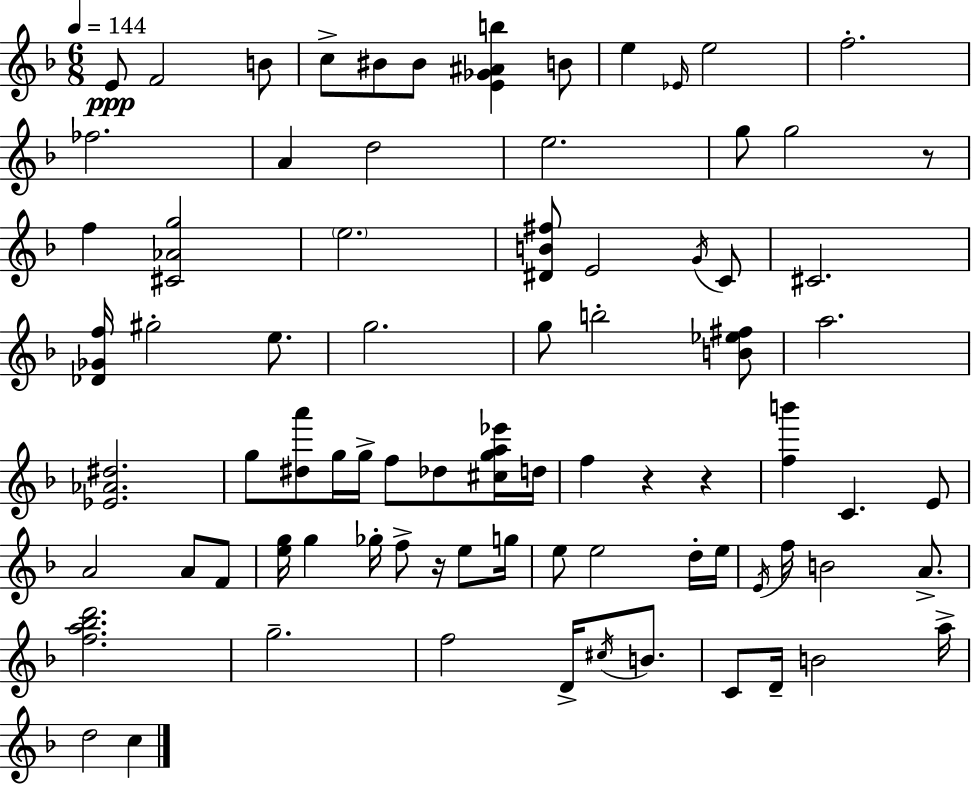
X:1
T:
M:6/8
L:1/8
Q:1/4=144
K:Dm
!ppp!E F4 =B | !accent!c ^B ^B [E_G^A=b]2 =B | e2 {_E/2} =e4 | .f6 |
_f6 | A2 d4 | e6 | g g4 z |
f2 [^C_Ag]4 | e6 | [^D=B^f] E4 {/G/2} C | ^C6 |
[_D_Gf]/2 .^g4 e3/2 | g6 | g .=b4 [=B_e^f] | a6 |
[_E_A^d]6 | g [^da'] g/2 !accent!g/2 f _d [^cga_e']/2 =d/2 | f2 z2 z2 | [f=b']2 C3 E |
A4 A F | [eg]/2 g2 ._g/2 !accent!f z/2 e =g/2 | e e4 .d/2 e/2 | {/E/2} f/2 =B4 !accent!A3/2 |
[fabd']6 | !tenuto!g6 | f4 !accent!D/2 {/^c/2} =B3/2 | C !tenuto!D/2 =B4 !accent!a/2 |
d4 c2 |]